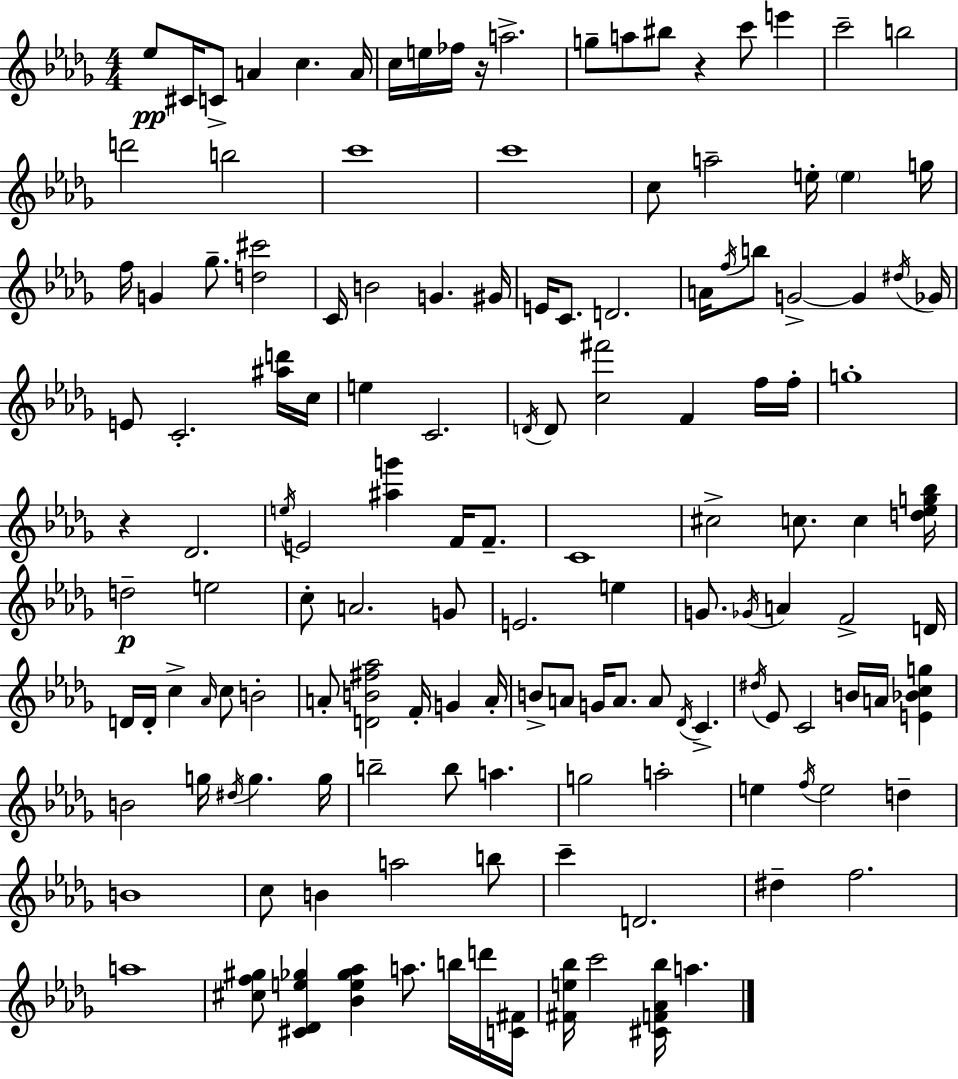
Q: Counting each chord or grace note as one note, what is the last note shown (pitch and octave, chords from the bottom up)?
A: A5